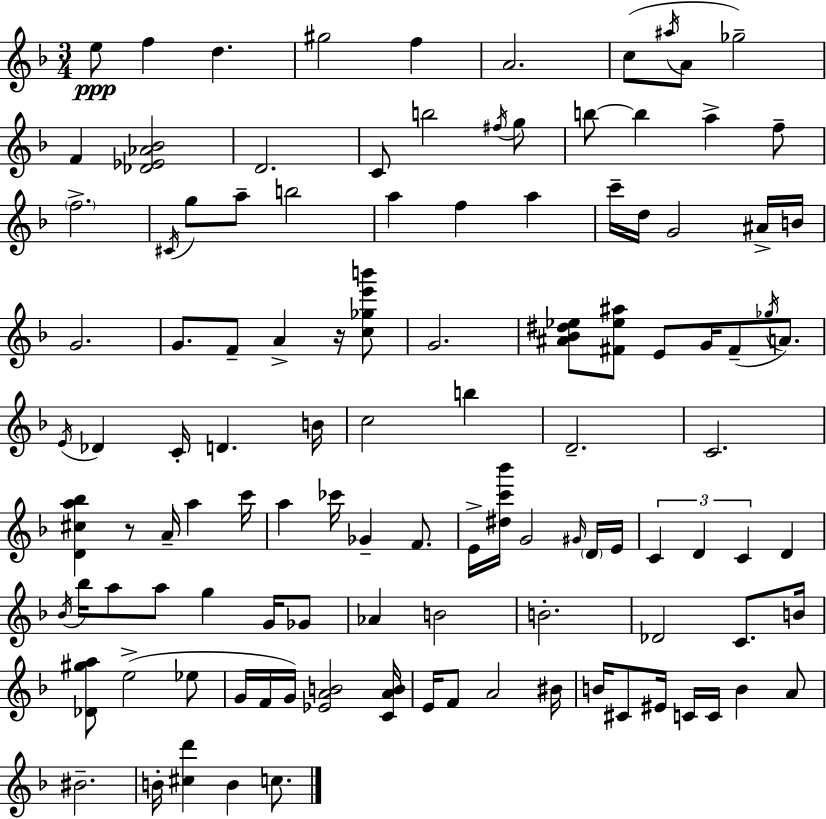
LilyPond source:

{
  \clef treble
  \numericTimeSignature
  \time 3/4
  \key d \minor
  e''8\ppp f''4 d''4. | gis''2 f''4 | a'2. | c''8( \acciaccatura { ais''16 } a'8 ges''2--) | \break f'4 <des' ees' aes' bes'>2 | d'2. | c'8 b''2 \acciaccatura { fis''16 } g''8 | b''8~ b''4 a''4-> f''8-- | \break \parenthesize f''2.-> | \acciaccatura { cis'16 } g''8 a''8-- b''2 | a''4 f''4 a''4 | c'''16-- d''16 g'2 ais'16-> b'16 | \break g'2. | g'8. f'8-- a'4-> r16 <c'' ges'' e''' b'''>8 | g'2. | <ais' bes' dis'' ees''>8 <fis' ees'' ais''>8 e'8 g'16 fis'8--( \acciaccatura { ges''16 } a'8.) | \break \acciaccatura { e'16 } des'4 c'16-. d'4. b'16 | c''2 b''4 | d'2.-- | c'2. | \break <d' cis'' a'' bes''>4 r8 a'16-- a''4 c'''16 | a''4 ces'''16 ges'4-- f'8. | e'16-> <dis'' c''' bes'''>16 g'2 \grace { gis'16 } \parenthesize d'16 e'16 | \tuplet 3/2 { c'4 d'4 c'4 } d'4 | \break \acciaccatura { bes'16 } bes''16 a''8 a''8 g''4 g'16 ges'8 | aes'4 b'2 | b'2.-. | des'2 c'8. b'16 | \break <des' gis'' a''>8 e''2->( ees''8 | g'16 f'16 g'16) <ees' a' b'>2 <c' a' b'>16 | e'16 f'8 a'2 bis'16 | b'16 cis'8 eis'16 c'16 c'16 b'4 a'8 | \break bis'2.-- | b'16-. <cis'' d'''>4 b'4 c''8. | \bar "|."
}